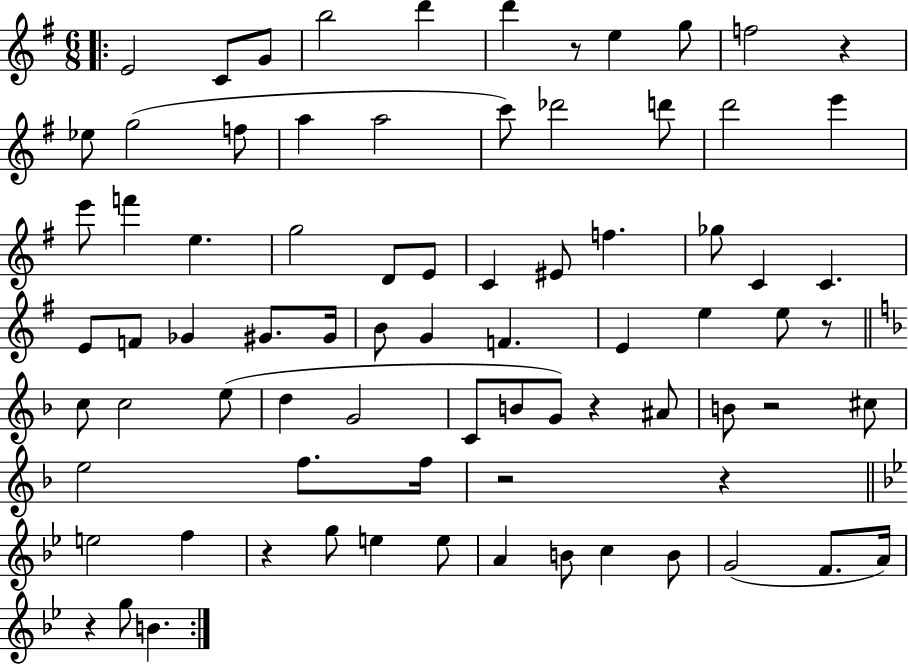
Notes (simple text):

E4/h C4/e G4/e B5/h D6/q D6/q R/e E5/q G5/e F5/h R/q Eb5/e G5/h F5/e A5/q A5/h C6/e Db6/h D6/e D6/h E6/q E6/e F6/q E5/q. G5/h D4/e E4/e C4/q E#4/e F5/q. Gb5/e C4/q C4/q. E4/e F4/e Gb4/q G#4/e. G#4/s B4/e G4/q F4/q. E4/q E5/q E5/e R/e C5/e C5/h E5/e D5/q G4/h C4/e B4/e G4/e R/q A#4/e B4/e R/h C#5/e E5/h F5/e. F5/s R/h R/q E5/h F5/q R/q G5/e E5/q E5/e A4/q B4/e C5/q B4/e G4/h F4/e. A4/s R/q G5/e B4/q.